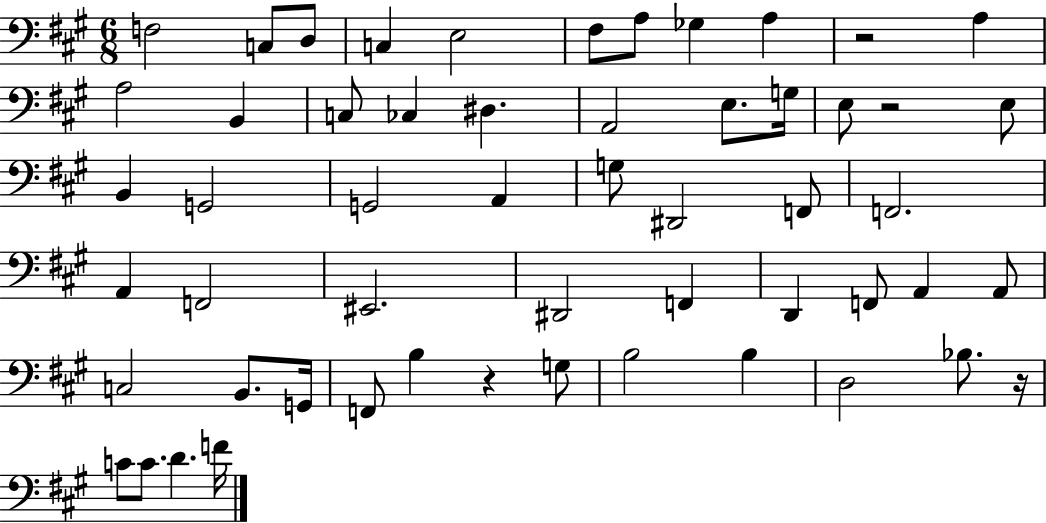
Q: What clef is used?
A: bass